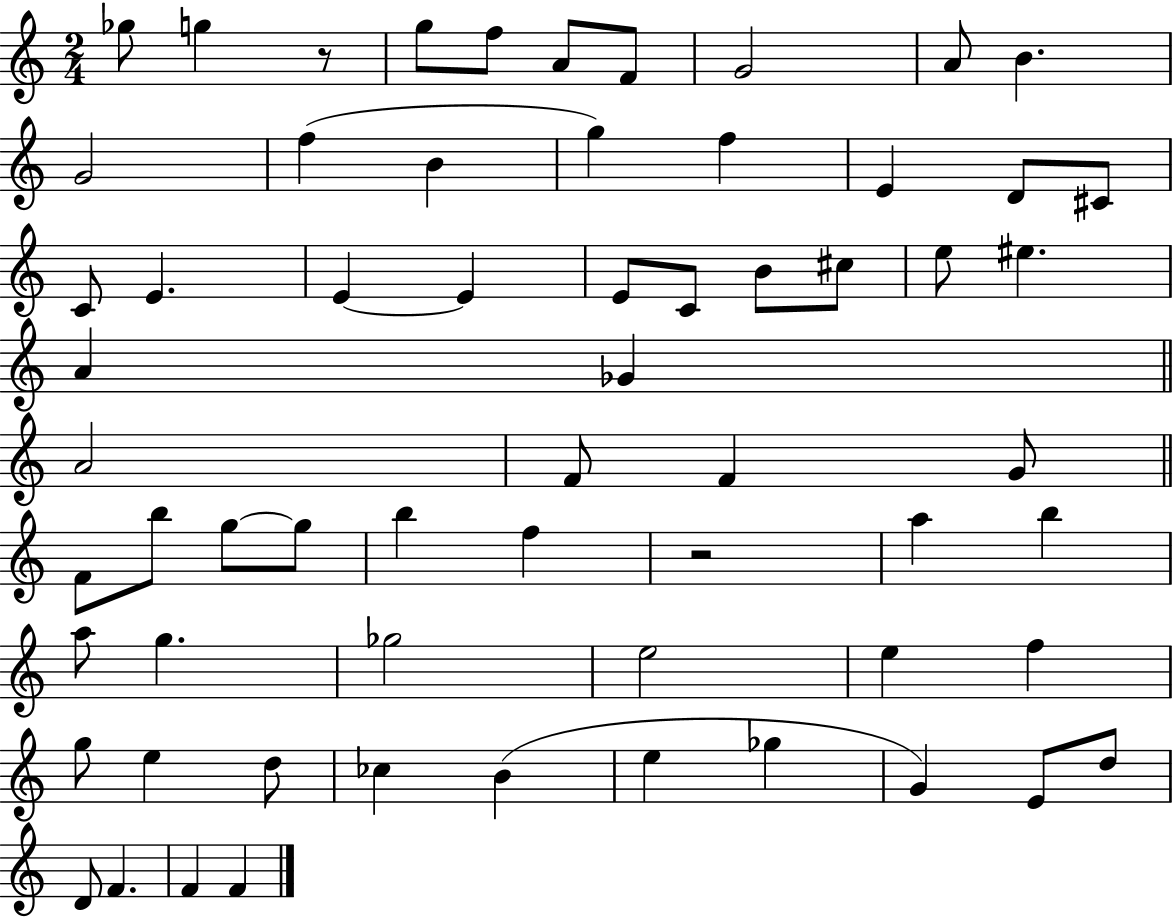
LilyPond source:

{
  \clef treble
  \numericTimeSignature
  \time 2/4
  \key c \major
  ges''8 g''4 r8 | g''8 f''8 a'8 f'8 | g'2 | a'8 b'4. | \break g'2 | f''4( b'4 | g''4) f''4 | e'4 d'8 cis'8 | \break c'8 e'4. | e'4~ e'4 | e'8 c'8 b'8 cis''8 | e''8 eis''4. | \break a'4 ges'4 | \bar "||" \break \key c \major a'2 | f'8 f'4 g'8 | \bar "||" \break \key c \major f'8 b''8 g''8~ g''8 | b''4 f''4 | r2 | a''4 b''4 | \break a''8 g''4. | ges''2 | e''2 | e''4 f''4 | \break g''8 e''4 d''8 | ces''4 b'4( | e''4 ges''4 | g'4) e'8 d''8 | \break d'8 f'4. | f'4 f'4 | \bar "|."
}